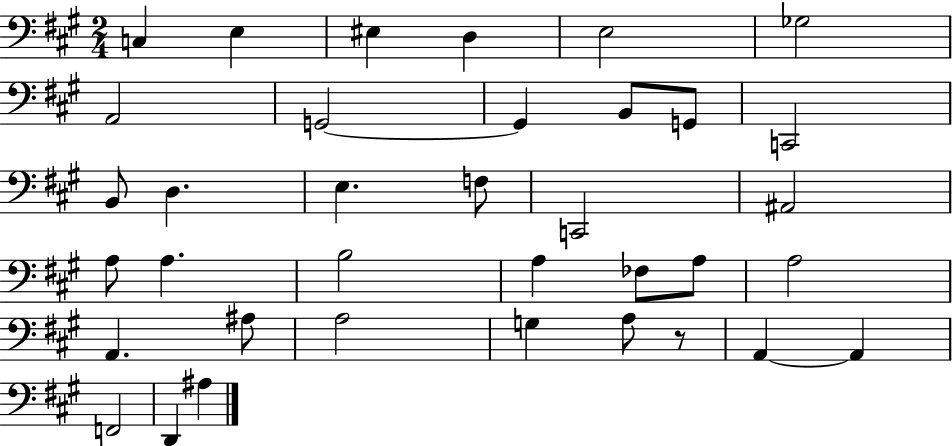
{
  \clef bass
  \numericTimeSignature
  \time 2/4
  \key a \major
  c4 e4 | eis4 d4 | e2 | ges2 | \break a,2 | g,2~ | g,4 b,8 g,8 | c,2 | \break b,8 d4. | e4. f8 | c,2 | ais,2 | \break a8 a4. | b2 | a4 fes8 a8 | a2 | \break a,4. ais8 | a2 | g4 a8 r8 | a,4~ a,4 | \break f,2 | d,4 ais4 | \bar "|."
}